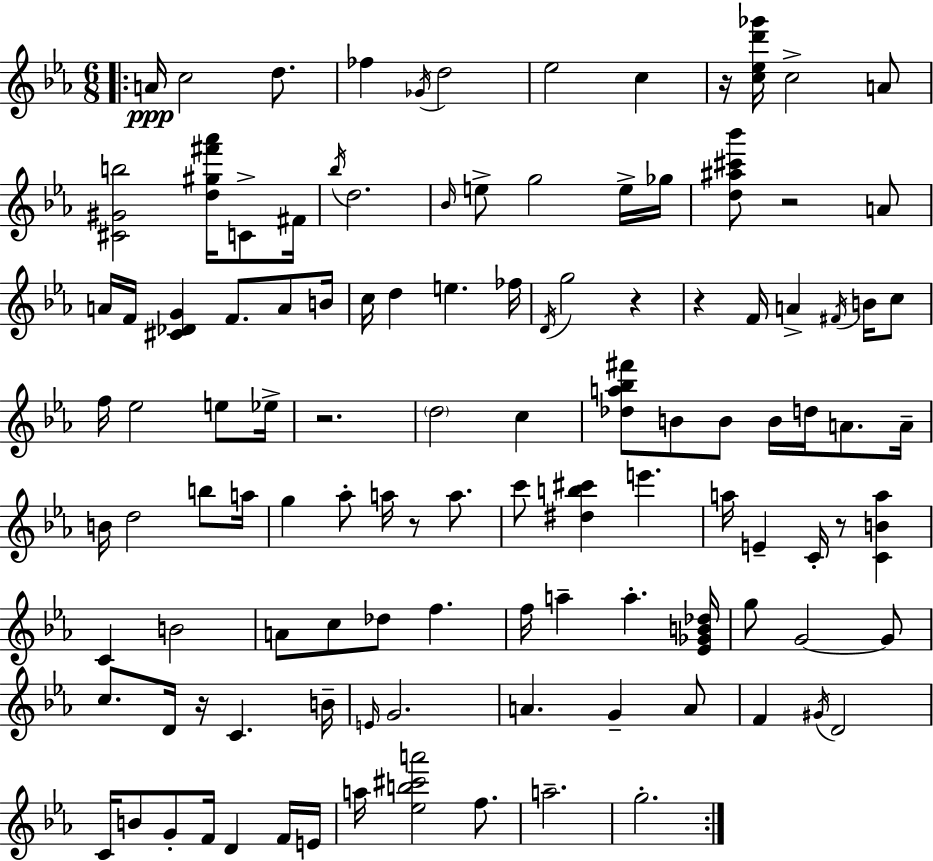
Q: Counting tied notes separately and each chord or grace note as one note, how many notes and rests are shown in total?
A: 114